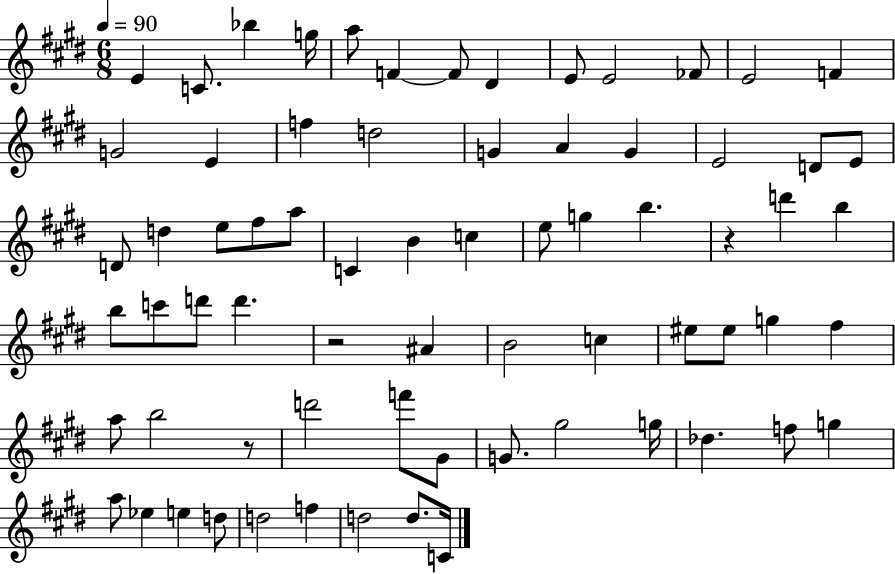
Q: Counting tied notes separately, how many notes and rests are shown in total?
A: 70